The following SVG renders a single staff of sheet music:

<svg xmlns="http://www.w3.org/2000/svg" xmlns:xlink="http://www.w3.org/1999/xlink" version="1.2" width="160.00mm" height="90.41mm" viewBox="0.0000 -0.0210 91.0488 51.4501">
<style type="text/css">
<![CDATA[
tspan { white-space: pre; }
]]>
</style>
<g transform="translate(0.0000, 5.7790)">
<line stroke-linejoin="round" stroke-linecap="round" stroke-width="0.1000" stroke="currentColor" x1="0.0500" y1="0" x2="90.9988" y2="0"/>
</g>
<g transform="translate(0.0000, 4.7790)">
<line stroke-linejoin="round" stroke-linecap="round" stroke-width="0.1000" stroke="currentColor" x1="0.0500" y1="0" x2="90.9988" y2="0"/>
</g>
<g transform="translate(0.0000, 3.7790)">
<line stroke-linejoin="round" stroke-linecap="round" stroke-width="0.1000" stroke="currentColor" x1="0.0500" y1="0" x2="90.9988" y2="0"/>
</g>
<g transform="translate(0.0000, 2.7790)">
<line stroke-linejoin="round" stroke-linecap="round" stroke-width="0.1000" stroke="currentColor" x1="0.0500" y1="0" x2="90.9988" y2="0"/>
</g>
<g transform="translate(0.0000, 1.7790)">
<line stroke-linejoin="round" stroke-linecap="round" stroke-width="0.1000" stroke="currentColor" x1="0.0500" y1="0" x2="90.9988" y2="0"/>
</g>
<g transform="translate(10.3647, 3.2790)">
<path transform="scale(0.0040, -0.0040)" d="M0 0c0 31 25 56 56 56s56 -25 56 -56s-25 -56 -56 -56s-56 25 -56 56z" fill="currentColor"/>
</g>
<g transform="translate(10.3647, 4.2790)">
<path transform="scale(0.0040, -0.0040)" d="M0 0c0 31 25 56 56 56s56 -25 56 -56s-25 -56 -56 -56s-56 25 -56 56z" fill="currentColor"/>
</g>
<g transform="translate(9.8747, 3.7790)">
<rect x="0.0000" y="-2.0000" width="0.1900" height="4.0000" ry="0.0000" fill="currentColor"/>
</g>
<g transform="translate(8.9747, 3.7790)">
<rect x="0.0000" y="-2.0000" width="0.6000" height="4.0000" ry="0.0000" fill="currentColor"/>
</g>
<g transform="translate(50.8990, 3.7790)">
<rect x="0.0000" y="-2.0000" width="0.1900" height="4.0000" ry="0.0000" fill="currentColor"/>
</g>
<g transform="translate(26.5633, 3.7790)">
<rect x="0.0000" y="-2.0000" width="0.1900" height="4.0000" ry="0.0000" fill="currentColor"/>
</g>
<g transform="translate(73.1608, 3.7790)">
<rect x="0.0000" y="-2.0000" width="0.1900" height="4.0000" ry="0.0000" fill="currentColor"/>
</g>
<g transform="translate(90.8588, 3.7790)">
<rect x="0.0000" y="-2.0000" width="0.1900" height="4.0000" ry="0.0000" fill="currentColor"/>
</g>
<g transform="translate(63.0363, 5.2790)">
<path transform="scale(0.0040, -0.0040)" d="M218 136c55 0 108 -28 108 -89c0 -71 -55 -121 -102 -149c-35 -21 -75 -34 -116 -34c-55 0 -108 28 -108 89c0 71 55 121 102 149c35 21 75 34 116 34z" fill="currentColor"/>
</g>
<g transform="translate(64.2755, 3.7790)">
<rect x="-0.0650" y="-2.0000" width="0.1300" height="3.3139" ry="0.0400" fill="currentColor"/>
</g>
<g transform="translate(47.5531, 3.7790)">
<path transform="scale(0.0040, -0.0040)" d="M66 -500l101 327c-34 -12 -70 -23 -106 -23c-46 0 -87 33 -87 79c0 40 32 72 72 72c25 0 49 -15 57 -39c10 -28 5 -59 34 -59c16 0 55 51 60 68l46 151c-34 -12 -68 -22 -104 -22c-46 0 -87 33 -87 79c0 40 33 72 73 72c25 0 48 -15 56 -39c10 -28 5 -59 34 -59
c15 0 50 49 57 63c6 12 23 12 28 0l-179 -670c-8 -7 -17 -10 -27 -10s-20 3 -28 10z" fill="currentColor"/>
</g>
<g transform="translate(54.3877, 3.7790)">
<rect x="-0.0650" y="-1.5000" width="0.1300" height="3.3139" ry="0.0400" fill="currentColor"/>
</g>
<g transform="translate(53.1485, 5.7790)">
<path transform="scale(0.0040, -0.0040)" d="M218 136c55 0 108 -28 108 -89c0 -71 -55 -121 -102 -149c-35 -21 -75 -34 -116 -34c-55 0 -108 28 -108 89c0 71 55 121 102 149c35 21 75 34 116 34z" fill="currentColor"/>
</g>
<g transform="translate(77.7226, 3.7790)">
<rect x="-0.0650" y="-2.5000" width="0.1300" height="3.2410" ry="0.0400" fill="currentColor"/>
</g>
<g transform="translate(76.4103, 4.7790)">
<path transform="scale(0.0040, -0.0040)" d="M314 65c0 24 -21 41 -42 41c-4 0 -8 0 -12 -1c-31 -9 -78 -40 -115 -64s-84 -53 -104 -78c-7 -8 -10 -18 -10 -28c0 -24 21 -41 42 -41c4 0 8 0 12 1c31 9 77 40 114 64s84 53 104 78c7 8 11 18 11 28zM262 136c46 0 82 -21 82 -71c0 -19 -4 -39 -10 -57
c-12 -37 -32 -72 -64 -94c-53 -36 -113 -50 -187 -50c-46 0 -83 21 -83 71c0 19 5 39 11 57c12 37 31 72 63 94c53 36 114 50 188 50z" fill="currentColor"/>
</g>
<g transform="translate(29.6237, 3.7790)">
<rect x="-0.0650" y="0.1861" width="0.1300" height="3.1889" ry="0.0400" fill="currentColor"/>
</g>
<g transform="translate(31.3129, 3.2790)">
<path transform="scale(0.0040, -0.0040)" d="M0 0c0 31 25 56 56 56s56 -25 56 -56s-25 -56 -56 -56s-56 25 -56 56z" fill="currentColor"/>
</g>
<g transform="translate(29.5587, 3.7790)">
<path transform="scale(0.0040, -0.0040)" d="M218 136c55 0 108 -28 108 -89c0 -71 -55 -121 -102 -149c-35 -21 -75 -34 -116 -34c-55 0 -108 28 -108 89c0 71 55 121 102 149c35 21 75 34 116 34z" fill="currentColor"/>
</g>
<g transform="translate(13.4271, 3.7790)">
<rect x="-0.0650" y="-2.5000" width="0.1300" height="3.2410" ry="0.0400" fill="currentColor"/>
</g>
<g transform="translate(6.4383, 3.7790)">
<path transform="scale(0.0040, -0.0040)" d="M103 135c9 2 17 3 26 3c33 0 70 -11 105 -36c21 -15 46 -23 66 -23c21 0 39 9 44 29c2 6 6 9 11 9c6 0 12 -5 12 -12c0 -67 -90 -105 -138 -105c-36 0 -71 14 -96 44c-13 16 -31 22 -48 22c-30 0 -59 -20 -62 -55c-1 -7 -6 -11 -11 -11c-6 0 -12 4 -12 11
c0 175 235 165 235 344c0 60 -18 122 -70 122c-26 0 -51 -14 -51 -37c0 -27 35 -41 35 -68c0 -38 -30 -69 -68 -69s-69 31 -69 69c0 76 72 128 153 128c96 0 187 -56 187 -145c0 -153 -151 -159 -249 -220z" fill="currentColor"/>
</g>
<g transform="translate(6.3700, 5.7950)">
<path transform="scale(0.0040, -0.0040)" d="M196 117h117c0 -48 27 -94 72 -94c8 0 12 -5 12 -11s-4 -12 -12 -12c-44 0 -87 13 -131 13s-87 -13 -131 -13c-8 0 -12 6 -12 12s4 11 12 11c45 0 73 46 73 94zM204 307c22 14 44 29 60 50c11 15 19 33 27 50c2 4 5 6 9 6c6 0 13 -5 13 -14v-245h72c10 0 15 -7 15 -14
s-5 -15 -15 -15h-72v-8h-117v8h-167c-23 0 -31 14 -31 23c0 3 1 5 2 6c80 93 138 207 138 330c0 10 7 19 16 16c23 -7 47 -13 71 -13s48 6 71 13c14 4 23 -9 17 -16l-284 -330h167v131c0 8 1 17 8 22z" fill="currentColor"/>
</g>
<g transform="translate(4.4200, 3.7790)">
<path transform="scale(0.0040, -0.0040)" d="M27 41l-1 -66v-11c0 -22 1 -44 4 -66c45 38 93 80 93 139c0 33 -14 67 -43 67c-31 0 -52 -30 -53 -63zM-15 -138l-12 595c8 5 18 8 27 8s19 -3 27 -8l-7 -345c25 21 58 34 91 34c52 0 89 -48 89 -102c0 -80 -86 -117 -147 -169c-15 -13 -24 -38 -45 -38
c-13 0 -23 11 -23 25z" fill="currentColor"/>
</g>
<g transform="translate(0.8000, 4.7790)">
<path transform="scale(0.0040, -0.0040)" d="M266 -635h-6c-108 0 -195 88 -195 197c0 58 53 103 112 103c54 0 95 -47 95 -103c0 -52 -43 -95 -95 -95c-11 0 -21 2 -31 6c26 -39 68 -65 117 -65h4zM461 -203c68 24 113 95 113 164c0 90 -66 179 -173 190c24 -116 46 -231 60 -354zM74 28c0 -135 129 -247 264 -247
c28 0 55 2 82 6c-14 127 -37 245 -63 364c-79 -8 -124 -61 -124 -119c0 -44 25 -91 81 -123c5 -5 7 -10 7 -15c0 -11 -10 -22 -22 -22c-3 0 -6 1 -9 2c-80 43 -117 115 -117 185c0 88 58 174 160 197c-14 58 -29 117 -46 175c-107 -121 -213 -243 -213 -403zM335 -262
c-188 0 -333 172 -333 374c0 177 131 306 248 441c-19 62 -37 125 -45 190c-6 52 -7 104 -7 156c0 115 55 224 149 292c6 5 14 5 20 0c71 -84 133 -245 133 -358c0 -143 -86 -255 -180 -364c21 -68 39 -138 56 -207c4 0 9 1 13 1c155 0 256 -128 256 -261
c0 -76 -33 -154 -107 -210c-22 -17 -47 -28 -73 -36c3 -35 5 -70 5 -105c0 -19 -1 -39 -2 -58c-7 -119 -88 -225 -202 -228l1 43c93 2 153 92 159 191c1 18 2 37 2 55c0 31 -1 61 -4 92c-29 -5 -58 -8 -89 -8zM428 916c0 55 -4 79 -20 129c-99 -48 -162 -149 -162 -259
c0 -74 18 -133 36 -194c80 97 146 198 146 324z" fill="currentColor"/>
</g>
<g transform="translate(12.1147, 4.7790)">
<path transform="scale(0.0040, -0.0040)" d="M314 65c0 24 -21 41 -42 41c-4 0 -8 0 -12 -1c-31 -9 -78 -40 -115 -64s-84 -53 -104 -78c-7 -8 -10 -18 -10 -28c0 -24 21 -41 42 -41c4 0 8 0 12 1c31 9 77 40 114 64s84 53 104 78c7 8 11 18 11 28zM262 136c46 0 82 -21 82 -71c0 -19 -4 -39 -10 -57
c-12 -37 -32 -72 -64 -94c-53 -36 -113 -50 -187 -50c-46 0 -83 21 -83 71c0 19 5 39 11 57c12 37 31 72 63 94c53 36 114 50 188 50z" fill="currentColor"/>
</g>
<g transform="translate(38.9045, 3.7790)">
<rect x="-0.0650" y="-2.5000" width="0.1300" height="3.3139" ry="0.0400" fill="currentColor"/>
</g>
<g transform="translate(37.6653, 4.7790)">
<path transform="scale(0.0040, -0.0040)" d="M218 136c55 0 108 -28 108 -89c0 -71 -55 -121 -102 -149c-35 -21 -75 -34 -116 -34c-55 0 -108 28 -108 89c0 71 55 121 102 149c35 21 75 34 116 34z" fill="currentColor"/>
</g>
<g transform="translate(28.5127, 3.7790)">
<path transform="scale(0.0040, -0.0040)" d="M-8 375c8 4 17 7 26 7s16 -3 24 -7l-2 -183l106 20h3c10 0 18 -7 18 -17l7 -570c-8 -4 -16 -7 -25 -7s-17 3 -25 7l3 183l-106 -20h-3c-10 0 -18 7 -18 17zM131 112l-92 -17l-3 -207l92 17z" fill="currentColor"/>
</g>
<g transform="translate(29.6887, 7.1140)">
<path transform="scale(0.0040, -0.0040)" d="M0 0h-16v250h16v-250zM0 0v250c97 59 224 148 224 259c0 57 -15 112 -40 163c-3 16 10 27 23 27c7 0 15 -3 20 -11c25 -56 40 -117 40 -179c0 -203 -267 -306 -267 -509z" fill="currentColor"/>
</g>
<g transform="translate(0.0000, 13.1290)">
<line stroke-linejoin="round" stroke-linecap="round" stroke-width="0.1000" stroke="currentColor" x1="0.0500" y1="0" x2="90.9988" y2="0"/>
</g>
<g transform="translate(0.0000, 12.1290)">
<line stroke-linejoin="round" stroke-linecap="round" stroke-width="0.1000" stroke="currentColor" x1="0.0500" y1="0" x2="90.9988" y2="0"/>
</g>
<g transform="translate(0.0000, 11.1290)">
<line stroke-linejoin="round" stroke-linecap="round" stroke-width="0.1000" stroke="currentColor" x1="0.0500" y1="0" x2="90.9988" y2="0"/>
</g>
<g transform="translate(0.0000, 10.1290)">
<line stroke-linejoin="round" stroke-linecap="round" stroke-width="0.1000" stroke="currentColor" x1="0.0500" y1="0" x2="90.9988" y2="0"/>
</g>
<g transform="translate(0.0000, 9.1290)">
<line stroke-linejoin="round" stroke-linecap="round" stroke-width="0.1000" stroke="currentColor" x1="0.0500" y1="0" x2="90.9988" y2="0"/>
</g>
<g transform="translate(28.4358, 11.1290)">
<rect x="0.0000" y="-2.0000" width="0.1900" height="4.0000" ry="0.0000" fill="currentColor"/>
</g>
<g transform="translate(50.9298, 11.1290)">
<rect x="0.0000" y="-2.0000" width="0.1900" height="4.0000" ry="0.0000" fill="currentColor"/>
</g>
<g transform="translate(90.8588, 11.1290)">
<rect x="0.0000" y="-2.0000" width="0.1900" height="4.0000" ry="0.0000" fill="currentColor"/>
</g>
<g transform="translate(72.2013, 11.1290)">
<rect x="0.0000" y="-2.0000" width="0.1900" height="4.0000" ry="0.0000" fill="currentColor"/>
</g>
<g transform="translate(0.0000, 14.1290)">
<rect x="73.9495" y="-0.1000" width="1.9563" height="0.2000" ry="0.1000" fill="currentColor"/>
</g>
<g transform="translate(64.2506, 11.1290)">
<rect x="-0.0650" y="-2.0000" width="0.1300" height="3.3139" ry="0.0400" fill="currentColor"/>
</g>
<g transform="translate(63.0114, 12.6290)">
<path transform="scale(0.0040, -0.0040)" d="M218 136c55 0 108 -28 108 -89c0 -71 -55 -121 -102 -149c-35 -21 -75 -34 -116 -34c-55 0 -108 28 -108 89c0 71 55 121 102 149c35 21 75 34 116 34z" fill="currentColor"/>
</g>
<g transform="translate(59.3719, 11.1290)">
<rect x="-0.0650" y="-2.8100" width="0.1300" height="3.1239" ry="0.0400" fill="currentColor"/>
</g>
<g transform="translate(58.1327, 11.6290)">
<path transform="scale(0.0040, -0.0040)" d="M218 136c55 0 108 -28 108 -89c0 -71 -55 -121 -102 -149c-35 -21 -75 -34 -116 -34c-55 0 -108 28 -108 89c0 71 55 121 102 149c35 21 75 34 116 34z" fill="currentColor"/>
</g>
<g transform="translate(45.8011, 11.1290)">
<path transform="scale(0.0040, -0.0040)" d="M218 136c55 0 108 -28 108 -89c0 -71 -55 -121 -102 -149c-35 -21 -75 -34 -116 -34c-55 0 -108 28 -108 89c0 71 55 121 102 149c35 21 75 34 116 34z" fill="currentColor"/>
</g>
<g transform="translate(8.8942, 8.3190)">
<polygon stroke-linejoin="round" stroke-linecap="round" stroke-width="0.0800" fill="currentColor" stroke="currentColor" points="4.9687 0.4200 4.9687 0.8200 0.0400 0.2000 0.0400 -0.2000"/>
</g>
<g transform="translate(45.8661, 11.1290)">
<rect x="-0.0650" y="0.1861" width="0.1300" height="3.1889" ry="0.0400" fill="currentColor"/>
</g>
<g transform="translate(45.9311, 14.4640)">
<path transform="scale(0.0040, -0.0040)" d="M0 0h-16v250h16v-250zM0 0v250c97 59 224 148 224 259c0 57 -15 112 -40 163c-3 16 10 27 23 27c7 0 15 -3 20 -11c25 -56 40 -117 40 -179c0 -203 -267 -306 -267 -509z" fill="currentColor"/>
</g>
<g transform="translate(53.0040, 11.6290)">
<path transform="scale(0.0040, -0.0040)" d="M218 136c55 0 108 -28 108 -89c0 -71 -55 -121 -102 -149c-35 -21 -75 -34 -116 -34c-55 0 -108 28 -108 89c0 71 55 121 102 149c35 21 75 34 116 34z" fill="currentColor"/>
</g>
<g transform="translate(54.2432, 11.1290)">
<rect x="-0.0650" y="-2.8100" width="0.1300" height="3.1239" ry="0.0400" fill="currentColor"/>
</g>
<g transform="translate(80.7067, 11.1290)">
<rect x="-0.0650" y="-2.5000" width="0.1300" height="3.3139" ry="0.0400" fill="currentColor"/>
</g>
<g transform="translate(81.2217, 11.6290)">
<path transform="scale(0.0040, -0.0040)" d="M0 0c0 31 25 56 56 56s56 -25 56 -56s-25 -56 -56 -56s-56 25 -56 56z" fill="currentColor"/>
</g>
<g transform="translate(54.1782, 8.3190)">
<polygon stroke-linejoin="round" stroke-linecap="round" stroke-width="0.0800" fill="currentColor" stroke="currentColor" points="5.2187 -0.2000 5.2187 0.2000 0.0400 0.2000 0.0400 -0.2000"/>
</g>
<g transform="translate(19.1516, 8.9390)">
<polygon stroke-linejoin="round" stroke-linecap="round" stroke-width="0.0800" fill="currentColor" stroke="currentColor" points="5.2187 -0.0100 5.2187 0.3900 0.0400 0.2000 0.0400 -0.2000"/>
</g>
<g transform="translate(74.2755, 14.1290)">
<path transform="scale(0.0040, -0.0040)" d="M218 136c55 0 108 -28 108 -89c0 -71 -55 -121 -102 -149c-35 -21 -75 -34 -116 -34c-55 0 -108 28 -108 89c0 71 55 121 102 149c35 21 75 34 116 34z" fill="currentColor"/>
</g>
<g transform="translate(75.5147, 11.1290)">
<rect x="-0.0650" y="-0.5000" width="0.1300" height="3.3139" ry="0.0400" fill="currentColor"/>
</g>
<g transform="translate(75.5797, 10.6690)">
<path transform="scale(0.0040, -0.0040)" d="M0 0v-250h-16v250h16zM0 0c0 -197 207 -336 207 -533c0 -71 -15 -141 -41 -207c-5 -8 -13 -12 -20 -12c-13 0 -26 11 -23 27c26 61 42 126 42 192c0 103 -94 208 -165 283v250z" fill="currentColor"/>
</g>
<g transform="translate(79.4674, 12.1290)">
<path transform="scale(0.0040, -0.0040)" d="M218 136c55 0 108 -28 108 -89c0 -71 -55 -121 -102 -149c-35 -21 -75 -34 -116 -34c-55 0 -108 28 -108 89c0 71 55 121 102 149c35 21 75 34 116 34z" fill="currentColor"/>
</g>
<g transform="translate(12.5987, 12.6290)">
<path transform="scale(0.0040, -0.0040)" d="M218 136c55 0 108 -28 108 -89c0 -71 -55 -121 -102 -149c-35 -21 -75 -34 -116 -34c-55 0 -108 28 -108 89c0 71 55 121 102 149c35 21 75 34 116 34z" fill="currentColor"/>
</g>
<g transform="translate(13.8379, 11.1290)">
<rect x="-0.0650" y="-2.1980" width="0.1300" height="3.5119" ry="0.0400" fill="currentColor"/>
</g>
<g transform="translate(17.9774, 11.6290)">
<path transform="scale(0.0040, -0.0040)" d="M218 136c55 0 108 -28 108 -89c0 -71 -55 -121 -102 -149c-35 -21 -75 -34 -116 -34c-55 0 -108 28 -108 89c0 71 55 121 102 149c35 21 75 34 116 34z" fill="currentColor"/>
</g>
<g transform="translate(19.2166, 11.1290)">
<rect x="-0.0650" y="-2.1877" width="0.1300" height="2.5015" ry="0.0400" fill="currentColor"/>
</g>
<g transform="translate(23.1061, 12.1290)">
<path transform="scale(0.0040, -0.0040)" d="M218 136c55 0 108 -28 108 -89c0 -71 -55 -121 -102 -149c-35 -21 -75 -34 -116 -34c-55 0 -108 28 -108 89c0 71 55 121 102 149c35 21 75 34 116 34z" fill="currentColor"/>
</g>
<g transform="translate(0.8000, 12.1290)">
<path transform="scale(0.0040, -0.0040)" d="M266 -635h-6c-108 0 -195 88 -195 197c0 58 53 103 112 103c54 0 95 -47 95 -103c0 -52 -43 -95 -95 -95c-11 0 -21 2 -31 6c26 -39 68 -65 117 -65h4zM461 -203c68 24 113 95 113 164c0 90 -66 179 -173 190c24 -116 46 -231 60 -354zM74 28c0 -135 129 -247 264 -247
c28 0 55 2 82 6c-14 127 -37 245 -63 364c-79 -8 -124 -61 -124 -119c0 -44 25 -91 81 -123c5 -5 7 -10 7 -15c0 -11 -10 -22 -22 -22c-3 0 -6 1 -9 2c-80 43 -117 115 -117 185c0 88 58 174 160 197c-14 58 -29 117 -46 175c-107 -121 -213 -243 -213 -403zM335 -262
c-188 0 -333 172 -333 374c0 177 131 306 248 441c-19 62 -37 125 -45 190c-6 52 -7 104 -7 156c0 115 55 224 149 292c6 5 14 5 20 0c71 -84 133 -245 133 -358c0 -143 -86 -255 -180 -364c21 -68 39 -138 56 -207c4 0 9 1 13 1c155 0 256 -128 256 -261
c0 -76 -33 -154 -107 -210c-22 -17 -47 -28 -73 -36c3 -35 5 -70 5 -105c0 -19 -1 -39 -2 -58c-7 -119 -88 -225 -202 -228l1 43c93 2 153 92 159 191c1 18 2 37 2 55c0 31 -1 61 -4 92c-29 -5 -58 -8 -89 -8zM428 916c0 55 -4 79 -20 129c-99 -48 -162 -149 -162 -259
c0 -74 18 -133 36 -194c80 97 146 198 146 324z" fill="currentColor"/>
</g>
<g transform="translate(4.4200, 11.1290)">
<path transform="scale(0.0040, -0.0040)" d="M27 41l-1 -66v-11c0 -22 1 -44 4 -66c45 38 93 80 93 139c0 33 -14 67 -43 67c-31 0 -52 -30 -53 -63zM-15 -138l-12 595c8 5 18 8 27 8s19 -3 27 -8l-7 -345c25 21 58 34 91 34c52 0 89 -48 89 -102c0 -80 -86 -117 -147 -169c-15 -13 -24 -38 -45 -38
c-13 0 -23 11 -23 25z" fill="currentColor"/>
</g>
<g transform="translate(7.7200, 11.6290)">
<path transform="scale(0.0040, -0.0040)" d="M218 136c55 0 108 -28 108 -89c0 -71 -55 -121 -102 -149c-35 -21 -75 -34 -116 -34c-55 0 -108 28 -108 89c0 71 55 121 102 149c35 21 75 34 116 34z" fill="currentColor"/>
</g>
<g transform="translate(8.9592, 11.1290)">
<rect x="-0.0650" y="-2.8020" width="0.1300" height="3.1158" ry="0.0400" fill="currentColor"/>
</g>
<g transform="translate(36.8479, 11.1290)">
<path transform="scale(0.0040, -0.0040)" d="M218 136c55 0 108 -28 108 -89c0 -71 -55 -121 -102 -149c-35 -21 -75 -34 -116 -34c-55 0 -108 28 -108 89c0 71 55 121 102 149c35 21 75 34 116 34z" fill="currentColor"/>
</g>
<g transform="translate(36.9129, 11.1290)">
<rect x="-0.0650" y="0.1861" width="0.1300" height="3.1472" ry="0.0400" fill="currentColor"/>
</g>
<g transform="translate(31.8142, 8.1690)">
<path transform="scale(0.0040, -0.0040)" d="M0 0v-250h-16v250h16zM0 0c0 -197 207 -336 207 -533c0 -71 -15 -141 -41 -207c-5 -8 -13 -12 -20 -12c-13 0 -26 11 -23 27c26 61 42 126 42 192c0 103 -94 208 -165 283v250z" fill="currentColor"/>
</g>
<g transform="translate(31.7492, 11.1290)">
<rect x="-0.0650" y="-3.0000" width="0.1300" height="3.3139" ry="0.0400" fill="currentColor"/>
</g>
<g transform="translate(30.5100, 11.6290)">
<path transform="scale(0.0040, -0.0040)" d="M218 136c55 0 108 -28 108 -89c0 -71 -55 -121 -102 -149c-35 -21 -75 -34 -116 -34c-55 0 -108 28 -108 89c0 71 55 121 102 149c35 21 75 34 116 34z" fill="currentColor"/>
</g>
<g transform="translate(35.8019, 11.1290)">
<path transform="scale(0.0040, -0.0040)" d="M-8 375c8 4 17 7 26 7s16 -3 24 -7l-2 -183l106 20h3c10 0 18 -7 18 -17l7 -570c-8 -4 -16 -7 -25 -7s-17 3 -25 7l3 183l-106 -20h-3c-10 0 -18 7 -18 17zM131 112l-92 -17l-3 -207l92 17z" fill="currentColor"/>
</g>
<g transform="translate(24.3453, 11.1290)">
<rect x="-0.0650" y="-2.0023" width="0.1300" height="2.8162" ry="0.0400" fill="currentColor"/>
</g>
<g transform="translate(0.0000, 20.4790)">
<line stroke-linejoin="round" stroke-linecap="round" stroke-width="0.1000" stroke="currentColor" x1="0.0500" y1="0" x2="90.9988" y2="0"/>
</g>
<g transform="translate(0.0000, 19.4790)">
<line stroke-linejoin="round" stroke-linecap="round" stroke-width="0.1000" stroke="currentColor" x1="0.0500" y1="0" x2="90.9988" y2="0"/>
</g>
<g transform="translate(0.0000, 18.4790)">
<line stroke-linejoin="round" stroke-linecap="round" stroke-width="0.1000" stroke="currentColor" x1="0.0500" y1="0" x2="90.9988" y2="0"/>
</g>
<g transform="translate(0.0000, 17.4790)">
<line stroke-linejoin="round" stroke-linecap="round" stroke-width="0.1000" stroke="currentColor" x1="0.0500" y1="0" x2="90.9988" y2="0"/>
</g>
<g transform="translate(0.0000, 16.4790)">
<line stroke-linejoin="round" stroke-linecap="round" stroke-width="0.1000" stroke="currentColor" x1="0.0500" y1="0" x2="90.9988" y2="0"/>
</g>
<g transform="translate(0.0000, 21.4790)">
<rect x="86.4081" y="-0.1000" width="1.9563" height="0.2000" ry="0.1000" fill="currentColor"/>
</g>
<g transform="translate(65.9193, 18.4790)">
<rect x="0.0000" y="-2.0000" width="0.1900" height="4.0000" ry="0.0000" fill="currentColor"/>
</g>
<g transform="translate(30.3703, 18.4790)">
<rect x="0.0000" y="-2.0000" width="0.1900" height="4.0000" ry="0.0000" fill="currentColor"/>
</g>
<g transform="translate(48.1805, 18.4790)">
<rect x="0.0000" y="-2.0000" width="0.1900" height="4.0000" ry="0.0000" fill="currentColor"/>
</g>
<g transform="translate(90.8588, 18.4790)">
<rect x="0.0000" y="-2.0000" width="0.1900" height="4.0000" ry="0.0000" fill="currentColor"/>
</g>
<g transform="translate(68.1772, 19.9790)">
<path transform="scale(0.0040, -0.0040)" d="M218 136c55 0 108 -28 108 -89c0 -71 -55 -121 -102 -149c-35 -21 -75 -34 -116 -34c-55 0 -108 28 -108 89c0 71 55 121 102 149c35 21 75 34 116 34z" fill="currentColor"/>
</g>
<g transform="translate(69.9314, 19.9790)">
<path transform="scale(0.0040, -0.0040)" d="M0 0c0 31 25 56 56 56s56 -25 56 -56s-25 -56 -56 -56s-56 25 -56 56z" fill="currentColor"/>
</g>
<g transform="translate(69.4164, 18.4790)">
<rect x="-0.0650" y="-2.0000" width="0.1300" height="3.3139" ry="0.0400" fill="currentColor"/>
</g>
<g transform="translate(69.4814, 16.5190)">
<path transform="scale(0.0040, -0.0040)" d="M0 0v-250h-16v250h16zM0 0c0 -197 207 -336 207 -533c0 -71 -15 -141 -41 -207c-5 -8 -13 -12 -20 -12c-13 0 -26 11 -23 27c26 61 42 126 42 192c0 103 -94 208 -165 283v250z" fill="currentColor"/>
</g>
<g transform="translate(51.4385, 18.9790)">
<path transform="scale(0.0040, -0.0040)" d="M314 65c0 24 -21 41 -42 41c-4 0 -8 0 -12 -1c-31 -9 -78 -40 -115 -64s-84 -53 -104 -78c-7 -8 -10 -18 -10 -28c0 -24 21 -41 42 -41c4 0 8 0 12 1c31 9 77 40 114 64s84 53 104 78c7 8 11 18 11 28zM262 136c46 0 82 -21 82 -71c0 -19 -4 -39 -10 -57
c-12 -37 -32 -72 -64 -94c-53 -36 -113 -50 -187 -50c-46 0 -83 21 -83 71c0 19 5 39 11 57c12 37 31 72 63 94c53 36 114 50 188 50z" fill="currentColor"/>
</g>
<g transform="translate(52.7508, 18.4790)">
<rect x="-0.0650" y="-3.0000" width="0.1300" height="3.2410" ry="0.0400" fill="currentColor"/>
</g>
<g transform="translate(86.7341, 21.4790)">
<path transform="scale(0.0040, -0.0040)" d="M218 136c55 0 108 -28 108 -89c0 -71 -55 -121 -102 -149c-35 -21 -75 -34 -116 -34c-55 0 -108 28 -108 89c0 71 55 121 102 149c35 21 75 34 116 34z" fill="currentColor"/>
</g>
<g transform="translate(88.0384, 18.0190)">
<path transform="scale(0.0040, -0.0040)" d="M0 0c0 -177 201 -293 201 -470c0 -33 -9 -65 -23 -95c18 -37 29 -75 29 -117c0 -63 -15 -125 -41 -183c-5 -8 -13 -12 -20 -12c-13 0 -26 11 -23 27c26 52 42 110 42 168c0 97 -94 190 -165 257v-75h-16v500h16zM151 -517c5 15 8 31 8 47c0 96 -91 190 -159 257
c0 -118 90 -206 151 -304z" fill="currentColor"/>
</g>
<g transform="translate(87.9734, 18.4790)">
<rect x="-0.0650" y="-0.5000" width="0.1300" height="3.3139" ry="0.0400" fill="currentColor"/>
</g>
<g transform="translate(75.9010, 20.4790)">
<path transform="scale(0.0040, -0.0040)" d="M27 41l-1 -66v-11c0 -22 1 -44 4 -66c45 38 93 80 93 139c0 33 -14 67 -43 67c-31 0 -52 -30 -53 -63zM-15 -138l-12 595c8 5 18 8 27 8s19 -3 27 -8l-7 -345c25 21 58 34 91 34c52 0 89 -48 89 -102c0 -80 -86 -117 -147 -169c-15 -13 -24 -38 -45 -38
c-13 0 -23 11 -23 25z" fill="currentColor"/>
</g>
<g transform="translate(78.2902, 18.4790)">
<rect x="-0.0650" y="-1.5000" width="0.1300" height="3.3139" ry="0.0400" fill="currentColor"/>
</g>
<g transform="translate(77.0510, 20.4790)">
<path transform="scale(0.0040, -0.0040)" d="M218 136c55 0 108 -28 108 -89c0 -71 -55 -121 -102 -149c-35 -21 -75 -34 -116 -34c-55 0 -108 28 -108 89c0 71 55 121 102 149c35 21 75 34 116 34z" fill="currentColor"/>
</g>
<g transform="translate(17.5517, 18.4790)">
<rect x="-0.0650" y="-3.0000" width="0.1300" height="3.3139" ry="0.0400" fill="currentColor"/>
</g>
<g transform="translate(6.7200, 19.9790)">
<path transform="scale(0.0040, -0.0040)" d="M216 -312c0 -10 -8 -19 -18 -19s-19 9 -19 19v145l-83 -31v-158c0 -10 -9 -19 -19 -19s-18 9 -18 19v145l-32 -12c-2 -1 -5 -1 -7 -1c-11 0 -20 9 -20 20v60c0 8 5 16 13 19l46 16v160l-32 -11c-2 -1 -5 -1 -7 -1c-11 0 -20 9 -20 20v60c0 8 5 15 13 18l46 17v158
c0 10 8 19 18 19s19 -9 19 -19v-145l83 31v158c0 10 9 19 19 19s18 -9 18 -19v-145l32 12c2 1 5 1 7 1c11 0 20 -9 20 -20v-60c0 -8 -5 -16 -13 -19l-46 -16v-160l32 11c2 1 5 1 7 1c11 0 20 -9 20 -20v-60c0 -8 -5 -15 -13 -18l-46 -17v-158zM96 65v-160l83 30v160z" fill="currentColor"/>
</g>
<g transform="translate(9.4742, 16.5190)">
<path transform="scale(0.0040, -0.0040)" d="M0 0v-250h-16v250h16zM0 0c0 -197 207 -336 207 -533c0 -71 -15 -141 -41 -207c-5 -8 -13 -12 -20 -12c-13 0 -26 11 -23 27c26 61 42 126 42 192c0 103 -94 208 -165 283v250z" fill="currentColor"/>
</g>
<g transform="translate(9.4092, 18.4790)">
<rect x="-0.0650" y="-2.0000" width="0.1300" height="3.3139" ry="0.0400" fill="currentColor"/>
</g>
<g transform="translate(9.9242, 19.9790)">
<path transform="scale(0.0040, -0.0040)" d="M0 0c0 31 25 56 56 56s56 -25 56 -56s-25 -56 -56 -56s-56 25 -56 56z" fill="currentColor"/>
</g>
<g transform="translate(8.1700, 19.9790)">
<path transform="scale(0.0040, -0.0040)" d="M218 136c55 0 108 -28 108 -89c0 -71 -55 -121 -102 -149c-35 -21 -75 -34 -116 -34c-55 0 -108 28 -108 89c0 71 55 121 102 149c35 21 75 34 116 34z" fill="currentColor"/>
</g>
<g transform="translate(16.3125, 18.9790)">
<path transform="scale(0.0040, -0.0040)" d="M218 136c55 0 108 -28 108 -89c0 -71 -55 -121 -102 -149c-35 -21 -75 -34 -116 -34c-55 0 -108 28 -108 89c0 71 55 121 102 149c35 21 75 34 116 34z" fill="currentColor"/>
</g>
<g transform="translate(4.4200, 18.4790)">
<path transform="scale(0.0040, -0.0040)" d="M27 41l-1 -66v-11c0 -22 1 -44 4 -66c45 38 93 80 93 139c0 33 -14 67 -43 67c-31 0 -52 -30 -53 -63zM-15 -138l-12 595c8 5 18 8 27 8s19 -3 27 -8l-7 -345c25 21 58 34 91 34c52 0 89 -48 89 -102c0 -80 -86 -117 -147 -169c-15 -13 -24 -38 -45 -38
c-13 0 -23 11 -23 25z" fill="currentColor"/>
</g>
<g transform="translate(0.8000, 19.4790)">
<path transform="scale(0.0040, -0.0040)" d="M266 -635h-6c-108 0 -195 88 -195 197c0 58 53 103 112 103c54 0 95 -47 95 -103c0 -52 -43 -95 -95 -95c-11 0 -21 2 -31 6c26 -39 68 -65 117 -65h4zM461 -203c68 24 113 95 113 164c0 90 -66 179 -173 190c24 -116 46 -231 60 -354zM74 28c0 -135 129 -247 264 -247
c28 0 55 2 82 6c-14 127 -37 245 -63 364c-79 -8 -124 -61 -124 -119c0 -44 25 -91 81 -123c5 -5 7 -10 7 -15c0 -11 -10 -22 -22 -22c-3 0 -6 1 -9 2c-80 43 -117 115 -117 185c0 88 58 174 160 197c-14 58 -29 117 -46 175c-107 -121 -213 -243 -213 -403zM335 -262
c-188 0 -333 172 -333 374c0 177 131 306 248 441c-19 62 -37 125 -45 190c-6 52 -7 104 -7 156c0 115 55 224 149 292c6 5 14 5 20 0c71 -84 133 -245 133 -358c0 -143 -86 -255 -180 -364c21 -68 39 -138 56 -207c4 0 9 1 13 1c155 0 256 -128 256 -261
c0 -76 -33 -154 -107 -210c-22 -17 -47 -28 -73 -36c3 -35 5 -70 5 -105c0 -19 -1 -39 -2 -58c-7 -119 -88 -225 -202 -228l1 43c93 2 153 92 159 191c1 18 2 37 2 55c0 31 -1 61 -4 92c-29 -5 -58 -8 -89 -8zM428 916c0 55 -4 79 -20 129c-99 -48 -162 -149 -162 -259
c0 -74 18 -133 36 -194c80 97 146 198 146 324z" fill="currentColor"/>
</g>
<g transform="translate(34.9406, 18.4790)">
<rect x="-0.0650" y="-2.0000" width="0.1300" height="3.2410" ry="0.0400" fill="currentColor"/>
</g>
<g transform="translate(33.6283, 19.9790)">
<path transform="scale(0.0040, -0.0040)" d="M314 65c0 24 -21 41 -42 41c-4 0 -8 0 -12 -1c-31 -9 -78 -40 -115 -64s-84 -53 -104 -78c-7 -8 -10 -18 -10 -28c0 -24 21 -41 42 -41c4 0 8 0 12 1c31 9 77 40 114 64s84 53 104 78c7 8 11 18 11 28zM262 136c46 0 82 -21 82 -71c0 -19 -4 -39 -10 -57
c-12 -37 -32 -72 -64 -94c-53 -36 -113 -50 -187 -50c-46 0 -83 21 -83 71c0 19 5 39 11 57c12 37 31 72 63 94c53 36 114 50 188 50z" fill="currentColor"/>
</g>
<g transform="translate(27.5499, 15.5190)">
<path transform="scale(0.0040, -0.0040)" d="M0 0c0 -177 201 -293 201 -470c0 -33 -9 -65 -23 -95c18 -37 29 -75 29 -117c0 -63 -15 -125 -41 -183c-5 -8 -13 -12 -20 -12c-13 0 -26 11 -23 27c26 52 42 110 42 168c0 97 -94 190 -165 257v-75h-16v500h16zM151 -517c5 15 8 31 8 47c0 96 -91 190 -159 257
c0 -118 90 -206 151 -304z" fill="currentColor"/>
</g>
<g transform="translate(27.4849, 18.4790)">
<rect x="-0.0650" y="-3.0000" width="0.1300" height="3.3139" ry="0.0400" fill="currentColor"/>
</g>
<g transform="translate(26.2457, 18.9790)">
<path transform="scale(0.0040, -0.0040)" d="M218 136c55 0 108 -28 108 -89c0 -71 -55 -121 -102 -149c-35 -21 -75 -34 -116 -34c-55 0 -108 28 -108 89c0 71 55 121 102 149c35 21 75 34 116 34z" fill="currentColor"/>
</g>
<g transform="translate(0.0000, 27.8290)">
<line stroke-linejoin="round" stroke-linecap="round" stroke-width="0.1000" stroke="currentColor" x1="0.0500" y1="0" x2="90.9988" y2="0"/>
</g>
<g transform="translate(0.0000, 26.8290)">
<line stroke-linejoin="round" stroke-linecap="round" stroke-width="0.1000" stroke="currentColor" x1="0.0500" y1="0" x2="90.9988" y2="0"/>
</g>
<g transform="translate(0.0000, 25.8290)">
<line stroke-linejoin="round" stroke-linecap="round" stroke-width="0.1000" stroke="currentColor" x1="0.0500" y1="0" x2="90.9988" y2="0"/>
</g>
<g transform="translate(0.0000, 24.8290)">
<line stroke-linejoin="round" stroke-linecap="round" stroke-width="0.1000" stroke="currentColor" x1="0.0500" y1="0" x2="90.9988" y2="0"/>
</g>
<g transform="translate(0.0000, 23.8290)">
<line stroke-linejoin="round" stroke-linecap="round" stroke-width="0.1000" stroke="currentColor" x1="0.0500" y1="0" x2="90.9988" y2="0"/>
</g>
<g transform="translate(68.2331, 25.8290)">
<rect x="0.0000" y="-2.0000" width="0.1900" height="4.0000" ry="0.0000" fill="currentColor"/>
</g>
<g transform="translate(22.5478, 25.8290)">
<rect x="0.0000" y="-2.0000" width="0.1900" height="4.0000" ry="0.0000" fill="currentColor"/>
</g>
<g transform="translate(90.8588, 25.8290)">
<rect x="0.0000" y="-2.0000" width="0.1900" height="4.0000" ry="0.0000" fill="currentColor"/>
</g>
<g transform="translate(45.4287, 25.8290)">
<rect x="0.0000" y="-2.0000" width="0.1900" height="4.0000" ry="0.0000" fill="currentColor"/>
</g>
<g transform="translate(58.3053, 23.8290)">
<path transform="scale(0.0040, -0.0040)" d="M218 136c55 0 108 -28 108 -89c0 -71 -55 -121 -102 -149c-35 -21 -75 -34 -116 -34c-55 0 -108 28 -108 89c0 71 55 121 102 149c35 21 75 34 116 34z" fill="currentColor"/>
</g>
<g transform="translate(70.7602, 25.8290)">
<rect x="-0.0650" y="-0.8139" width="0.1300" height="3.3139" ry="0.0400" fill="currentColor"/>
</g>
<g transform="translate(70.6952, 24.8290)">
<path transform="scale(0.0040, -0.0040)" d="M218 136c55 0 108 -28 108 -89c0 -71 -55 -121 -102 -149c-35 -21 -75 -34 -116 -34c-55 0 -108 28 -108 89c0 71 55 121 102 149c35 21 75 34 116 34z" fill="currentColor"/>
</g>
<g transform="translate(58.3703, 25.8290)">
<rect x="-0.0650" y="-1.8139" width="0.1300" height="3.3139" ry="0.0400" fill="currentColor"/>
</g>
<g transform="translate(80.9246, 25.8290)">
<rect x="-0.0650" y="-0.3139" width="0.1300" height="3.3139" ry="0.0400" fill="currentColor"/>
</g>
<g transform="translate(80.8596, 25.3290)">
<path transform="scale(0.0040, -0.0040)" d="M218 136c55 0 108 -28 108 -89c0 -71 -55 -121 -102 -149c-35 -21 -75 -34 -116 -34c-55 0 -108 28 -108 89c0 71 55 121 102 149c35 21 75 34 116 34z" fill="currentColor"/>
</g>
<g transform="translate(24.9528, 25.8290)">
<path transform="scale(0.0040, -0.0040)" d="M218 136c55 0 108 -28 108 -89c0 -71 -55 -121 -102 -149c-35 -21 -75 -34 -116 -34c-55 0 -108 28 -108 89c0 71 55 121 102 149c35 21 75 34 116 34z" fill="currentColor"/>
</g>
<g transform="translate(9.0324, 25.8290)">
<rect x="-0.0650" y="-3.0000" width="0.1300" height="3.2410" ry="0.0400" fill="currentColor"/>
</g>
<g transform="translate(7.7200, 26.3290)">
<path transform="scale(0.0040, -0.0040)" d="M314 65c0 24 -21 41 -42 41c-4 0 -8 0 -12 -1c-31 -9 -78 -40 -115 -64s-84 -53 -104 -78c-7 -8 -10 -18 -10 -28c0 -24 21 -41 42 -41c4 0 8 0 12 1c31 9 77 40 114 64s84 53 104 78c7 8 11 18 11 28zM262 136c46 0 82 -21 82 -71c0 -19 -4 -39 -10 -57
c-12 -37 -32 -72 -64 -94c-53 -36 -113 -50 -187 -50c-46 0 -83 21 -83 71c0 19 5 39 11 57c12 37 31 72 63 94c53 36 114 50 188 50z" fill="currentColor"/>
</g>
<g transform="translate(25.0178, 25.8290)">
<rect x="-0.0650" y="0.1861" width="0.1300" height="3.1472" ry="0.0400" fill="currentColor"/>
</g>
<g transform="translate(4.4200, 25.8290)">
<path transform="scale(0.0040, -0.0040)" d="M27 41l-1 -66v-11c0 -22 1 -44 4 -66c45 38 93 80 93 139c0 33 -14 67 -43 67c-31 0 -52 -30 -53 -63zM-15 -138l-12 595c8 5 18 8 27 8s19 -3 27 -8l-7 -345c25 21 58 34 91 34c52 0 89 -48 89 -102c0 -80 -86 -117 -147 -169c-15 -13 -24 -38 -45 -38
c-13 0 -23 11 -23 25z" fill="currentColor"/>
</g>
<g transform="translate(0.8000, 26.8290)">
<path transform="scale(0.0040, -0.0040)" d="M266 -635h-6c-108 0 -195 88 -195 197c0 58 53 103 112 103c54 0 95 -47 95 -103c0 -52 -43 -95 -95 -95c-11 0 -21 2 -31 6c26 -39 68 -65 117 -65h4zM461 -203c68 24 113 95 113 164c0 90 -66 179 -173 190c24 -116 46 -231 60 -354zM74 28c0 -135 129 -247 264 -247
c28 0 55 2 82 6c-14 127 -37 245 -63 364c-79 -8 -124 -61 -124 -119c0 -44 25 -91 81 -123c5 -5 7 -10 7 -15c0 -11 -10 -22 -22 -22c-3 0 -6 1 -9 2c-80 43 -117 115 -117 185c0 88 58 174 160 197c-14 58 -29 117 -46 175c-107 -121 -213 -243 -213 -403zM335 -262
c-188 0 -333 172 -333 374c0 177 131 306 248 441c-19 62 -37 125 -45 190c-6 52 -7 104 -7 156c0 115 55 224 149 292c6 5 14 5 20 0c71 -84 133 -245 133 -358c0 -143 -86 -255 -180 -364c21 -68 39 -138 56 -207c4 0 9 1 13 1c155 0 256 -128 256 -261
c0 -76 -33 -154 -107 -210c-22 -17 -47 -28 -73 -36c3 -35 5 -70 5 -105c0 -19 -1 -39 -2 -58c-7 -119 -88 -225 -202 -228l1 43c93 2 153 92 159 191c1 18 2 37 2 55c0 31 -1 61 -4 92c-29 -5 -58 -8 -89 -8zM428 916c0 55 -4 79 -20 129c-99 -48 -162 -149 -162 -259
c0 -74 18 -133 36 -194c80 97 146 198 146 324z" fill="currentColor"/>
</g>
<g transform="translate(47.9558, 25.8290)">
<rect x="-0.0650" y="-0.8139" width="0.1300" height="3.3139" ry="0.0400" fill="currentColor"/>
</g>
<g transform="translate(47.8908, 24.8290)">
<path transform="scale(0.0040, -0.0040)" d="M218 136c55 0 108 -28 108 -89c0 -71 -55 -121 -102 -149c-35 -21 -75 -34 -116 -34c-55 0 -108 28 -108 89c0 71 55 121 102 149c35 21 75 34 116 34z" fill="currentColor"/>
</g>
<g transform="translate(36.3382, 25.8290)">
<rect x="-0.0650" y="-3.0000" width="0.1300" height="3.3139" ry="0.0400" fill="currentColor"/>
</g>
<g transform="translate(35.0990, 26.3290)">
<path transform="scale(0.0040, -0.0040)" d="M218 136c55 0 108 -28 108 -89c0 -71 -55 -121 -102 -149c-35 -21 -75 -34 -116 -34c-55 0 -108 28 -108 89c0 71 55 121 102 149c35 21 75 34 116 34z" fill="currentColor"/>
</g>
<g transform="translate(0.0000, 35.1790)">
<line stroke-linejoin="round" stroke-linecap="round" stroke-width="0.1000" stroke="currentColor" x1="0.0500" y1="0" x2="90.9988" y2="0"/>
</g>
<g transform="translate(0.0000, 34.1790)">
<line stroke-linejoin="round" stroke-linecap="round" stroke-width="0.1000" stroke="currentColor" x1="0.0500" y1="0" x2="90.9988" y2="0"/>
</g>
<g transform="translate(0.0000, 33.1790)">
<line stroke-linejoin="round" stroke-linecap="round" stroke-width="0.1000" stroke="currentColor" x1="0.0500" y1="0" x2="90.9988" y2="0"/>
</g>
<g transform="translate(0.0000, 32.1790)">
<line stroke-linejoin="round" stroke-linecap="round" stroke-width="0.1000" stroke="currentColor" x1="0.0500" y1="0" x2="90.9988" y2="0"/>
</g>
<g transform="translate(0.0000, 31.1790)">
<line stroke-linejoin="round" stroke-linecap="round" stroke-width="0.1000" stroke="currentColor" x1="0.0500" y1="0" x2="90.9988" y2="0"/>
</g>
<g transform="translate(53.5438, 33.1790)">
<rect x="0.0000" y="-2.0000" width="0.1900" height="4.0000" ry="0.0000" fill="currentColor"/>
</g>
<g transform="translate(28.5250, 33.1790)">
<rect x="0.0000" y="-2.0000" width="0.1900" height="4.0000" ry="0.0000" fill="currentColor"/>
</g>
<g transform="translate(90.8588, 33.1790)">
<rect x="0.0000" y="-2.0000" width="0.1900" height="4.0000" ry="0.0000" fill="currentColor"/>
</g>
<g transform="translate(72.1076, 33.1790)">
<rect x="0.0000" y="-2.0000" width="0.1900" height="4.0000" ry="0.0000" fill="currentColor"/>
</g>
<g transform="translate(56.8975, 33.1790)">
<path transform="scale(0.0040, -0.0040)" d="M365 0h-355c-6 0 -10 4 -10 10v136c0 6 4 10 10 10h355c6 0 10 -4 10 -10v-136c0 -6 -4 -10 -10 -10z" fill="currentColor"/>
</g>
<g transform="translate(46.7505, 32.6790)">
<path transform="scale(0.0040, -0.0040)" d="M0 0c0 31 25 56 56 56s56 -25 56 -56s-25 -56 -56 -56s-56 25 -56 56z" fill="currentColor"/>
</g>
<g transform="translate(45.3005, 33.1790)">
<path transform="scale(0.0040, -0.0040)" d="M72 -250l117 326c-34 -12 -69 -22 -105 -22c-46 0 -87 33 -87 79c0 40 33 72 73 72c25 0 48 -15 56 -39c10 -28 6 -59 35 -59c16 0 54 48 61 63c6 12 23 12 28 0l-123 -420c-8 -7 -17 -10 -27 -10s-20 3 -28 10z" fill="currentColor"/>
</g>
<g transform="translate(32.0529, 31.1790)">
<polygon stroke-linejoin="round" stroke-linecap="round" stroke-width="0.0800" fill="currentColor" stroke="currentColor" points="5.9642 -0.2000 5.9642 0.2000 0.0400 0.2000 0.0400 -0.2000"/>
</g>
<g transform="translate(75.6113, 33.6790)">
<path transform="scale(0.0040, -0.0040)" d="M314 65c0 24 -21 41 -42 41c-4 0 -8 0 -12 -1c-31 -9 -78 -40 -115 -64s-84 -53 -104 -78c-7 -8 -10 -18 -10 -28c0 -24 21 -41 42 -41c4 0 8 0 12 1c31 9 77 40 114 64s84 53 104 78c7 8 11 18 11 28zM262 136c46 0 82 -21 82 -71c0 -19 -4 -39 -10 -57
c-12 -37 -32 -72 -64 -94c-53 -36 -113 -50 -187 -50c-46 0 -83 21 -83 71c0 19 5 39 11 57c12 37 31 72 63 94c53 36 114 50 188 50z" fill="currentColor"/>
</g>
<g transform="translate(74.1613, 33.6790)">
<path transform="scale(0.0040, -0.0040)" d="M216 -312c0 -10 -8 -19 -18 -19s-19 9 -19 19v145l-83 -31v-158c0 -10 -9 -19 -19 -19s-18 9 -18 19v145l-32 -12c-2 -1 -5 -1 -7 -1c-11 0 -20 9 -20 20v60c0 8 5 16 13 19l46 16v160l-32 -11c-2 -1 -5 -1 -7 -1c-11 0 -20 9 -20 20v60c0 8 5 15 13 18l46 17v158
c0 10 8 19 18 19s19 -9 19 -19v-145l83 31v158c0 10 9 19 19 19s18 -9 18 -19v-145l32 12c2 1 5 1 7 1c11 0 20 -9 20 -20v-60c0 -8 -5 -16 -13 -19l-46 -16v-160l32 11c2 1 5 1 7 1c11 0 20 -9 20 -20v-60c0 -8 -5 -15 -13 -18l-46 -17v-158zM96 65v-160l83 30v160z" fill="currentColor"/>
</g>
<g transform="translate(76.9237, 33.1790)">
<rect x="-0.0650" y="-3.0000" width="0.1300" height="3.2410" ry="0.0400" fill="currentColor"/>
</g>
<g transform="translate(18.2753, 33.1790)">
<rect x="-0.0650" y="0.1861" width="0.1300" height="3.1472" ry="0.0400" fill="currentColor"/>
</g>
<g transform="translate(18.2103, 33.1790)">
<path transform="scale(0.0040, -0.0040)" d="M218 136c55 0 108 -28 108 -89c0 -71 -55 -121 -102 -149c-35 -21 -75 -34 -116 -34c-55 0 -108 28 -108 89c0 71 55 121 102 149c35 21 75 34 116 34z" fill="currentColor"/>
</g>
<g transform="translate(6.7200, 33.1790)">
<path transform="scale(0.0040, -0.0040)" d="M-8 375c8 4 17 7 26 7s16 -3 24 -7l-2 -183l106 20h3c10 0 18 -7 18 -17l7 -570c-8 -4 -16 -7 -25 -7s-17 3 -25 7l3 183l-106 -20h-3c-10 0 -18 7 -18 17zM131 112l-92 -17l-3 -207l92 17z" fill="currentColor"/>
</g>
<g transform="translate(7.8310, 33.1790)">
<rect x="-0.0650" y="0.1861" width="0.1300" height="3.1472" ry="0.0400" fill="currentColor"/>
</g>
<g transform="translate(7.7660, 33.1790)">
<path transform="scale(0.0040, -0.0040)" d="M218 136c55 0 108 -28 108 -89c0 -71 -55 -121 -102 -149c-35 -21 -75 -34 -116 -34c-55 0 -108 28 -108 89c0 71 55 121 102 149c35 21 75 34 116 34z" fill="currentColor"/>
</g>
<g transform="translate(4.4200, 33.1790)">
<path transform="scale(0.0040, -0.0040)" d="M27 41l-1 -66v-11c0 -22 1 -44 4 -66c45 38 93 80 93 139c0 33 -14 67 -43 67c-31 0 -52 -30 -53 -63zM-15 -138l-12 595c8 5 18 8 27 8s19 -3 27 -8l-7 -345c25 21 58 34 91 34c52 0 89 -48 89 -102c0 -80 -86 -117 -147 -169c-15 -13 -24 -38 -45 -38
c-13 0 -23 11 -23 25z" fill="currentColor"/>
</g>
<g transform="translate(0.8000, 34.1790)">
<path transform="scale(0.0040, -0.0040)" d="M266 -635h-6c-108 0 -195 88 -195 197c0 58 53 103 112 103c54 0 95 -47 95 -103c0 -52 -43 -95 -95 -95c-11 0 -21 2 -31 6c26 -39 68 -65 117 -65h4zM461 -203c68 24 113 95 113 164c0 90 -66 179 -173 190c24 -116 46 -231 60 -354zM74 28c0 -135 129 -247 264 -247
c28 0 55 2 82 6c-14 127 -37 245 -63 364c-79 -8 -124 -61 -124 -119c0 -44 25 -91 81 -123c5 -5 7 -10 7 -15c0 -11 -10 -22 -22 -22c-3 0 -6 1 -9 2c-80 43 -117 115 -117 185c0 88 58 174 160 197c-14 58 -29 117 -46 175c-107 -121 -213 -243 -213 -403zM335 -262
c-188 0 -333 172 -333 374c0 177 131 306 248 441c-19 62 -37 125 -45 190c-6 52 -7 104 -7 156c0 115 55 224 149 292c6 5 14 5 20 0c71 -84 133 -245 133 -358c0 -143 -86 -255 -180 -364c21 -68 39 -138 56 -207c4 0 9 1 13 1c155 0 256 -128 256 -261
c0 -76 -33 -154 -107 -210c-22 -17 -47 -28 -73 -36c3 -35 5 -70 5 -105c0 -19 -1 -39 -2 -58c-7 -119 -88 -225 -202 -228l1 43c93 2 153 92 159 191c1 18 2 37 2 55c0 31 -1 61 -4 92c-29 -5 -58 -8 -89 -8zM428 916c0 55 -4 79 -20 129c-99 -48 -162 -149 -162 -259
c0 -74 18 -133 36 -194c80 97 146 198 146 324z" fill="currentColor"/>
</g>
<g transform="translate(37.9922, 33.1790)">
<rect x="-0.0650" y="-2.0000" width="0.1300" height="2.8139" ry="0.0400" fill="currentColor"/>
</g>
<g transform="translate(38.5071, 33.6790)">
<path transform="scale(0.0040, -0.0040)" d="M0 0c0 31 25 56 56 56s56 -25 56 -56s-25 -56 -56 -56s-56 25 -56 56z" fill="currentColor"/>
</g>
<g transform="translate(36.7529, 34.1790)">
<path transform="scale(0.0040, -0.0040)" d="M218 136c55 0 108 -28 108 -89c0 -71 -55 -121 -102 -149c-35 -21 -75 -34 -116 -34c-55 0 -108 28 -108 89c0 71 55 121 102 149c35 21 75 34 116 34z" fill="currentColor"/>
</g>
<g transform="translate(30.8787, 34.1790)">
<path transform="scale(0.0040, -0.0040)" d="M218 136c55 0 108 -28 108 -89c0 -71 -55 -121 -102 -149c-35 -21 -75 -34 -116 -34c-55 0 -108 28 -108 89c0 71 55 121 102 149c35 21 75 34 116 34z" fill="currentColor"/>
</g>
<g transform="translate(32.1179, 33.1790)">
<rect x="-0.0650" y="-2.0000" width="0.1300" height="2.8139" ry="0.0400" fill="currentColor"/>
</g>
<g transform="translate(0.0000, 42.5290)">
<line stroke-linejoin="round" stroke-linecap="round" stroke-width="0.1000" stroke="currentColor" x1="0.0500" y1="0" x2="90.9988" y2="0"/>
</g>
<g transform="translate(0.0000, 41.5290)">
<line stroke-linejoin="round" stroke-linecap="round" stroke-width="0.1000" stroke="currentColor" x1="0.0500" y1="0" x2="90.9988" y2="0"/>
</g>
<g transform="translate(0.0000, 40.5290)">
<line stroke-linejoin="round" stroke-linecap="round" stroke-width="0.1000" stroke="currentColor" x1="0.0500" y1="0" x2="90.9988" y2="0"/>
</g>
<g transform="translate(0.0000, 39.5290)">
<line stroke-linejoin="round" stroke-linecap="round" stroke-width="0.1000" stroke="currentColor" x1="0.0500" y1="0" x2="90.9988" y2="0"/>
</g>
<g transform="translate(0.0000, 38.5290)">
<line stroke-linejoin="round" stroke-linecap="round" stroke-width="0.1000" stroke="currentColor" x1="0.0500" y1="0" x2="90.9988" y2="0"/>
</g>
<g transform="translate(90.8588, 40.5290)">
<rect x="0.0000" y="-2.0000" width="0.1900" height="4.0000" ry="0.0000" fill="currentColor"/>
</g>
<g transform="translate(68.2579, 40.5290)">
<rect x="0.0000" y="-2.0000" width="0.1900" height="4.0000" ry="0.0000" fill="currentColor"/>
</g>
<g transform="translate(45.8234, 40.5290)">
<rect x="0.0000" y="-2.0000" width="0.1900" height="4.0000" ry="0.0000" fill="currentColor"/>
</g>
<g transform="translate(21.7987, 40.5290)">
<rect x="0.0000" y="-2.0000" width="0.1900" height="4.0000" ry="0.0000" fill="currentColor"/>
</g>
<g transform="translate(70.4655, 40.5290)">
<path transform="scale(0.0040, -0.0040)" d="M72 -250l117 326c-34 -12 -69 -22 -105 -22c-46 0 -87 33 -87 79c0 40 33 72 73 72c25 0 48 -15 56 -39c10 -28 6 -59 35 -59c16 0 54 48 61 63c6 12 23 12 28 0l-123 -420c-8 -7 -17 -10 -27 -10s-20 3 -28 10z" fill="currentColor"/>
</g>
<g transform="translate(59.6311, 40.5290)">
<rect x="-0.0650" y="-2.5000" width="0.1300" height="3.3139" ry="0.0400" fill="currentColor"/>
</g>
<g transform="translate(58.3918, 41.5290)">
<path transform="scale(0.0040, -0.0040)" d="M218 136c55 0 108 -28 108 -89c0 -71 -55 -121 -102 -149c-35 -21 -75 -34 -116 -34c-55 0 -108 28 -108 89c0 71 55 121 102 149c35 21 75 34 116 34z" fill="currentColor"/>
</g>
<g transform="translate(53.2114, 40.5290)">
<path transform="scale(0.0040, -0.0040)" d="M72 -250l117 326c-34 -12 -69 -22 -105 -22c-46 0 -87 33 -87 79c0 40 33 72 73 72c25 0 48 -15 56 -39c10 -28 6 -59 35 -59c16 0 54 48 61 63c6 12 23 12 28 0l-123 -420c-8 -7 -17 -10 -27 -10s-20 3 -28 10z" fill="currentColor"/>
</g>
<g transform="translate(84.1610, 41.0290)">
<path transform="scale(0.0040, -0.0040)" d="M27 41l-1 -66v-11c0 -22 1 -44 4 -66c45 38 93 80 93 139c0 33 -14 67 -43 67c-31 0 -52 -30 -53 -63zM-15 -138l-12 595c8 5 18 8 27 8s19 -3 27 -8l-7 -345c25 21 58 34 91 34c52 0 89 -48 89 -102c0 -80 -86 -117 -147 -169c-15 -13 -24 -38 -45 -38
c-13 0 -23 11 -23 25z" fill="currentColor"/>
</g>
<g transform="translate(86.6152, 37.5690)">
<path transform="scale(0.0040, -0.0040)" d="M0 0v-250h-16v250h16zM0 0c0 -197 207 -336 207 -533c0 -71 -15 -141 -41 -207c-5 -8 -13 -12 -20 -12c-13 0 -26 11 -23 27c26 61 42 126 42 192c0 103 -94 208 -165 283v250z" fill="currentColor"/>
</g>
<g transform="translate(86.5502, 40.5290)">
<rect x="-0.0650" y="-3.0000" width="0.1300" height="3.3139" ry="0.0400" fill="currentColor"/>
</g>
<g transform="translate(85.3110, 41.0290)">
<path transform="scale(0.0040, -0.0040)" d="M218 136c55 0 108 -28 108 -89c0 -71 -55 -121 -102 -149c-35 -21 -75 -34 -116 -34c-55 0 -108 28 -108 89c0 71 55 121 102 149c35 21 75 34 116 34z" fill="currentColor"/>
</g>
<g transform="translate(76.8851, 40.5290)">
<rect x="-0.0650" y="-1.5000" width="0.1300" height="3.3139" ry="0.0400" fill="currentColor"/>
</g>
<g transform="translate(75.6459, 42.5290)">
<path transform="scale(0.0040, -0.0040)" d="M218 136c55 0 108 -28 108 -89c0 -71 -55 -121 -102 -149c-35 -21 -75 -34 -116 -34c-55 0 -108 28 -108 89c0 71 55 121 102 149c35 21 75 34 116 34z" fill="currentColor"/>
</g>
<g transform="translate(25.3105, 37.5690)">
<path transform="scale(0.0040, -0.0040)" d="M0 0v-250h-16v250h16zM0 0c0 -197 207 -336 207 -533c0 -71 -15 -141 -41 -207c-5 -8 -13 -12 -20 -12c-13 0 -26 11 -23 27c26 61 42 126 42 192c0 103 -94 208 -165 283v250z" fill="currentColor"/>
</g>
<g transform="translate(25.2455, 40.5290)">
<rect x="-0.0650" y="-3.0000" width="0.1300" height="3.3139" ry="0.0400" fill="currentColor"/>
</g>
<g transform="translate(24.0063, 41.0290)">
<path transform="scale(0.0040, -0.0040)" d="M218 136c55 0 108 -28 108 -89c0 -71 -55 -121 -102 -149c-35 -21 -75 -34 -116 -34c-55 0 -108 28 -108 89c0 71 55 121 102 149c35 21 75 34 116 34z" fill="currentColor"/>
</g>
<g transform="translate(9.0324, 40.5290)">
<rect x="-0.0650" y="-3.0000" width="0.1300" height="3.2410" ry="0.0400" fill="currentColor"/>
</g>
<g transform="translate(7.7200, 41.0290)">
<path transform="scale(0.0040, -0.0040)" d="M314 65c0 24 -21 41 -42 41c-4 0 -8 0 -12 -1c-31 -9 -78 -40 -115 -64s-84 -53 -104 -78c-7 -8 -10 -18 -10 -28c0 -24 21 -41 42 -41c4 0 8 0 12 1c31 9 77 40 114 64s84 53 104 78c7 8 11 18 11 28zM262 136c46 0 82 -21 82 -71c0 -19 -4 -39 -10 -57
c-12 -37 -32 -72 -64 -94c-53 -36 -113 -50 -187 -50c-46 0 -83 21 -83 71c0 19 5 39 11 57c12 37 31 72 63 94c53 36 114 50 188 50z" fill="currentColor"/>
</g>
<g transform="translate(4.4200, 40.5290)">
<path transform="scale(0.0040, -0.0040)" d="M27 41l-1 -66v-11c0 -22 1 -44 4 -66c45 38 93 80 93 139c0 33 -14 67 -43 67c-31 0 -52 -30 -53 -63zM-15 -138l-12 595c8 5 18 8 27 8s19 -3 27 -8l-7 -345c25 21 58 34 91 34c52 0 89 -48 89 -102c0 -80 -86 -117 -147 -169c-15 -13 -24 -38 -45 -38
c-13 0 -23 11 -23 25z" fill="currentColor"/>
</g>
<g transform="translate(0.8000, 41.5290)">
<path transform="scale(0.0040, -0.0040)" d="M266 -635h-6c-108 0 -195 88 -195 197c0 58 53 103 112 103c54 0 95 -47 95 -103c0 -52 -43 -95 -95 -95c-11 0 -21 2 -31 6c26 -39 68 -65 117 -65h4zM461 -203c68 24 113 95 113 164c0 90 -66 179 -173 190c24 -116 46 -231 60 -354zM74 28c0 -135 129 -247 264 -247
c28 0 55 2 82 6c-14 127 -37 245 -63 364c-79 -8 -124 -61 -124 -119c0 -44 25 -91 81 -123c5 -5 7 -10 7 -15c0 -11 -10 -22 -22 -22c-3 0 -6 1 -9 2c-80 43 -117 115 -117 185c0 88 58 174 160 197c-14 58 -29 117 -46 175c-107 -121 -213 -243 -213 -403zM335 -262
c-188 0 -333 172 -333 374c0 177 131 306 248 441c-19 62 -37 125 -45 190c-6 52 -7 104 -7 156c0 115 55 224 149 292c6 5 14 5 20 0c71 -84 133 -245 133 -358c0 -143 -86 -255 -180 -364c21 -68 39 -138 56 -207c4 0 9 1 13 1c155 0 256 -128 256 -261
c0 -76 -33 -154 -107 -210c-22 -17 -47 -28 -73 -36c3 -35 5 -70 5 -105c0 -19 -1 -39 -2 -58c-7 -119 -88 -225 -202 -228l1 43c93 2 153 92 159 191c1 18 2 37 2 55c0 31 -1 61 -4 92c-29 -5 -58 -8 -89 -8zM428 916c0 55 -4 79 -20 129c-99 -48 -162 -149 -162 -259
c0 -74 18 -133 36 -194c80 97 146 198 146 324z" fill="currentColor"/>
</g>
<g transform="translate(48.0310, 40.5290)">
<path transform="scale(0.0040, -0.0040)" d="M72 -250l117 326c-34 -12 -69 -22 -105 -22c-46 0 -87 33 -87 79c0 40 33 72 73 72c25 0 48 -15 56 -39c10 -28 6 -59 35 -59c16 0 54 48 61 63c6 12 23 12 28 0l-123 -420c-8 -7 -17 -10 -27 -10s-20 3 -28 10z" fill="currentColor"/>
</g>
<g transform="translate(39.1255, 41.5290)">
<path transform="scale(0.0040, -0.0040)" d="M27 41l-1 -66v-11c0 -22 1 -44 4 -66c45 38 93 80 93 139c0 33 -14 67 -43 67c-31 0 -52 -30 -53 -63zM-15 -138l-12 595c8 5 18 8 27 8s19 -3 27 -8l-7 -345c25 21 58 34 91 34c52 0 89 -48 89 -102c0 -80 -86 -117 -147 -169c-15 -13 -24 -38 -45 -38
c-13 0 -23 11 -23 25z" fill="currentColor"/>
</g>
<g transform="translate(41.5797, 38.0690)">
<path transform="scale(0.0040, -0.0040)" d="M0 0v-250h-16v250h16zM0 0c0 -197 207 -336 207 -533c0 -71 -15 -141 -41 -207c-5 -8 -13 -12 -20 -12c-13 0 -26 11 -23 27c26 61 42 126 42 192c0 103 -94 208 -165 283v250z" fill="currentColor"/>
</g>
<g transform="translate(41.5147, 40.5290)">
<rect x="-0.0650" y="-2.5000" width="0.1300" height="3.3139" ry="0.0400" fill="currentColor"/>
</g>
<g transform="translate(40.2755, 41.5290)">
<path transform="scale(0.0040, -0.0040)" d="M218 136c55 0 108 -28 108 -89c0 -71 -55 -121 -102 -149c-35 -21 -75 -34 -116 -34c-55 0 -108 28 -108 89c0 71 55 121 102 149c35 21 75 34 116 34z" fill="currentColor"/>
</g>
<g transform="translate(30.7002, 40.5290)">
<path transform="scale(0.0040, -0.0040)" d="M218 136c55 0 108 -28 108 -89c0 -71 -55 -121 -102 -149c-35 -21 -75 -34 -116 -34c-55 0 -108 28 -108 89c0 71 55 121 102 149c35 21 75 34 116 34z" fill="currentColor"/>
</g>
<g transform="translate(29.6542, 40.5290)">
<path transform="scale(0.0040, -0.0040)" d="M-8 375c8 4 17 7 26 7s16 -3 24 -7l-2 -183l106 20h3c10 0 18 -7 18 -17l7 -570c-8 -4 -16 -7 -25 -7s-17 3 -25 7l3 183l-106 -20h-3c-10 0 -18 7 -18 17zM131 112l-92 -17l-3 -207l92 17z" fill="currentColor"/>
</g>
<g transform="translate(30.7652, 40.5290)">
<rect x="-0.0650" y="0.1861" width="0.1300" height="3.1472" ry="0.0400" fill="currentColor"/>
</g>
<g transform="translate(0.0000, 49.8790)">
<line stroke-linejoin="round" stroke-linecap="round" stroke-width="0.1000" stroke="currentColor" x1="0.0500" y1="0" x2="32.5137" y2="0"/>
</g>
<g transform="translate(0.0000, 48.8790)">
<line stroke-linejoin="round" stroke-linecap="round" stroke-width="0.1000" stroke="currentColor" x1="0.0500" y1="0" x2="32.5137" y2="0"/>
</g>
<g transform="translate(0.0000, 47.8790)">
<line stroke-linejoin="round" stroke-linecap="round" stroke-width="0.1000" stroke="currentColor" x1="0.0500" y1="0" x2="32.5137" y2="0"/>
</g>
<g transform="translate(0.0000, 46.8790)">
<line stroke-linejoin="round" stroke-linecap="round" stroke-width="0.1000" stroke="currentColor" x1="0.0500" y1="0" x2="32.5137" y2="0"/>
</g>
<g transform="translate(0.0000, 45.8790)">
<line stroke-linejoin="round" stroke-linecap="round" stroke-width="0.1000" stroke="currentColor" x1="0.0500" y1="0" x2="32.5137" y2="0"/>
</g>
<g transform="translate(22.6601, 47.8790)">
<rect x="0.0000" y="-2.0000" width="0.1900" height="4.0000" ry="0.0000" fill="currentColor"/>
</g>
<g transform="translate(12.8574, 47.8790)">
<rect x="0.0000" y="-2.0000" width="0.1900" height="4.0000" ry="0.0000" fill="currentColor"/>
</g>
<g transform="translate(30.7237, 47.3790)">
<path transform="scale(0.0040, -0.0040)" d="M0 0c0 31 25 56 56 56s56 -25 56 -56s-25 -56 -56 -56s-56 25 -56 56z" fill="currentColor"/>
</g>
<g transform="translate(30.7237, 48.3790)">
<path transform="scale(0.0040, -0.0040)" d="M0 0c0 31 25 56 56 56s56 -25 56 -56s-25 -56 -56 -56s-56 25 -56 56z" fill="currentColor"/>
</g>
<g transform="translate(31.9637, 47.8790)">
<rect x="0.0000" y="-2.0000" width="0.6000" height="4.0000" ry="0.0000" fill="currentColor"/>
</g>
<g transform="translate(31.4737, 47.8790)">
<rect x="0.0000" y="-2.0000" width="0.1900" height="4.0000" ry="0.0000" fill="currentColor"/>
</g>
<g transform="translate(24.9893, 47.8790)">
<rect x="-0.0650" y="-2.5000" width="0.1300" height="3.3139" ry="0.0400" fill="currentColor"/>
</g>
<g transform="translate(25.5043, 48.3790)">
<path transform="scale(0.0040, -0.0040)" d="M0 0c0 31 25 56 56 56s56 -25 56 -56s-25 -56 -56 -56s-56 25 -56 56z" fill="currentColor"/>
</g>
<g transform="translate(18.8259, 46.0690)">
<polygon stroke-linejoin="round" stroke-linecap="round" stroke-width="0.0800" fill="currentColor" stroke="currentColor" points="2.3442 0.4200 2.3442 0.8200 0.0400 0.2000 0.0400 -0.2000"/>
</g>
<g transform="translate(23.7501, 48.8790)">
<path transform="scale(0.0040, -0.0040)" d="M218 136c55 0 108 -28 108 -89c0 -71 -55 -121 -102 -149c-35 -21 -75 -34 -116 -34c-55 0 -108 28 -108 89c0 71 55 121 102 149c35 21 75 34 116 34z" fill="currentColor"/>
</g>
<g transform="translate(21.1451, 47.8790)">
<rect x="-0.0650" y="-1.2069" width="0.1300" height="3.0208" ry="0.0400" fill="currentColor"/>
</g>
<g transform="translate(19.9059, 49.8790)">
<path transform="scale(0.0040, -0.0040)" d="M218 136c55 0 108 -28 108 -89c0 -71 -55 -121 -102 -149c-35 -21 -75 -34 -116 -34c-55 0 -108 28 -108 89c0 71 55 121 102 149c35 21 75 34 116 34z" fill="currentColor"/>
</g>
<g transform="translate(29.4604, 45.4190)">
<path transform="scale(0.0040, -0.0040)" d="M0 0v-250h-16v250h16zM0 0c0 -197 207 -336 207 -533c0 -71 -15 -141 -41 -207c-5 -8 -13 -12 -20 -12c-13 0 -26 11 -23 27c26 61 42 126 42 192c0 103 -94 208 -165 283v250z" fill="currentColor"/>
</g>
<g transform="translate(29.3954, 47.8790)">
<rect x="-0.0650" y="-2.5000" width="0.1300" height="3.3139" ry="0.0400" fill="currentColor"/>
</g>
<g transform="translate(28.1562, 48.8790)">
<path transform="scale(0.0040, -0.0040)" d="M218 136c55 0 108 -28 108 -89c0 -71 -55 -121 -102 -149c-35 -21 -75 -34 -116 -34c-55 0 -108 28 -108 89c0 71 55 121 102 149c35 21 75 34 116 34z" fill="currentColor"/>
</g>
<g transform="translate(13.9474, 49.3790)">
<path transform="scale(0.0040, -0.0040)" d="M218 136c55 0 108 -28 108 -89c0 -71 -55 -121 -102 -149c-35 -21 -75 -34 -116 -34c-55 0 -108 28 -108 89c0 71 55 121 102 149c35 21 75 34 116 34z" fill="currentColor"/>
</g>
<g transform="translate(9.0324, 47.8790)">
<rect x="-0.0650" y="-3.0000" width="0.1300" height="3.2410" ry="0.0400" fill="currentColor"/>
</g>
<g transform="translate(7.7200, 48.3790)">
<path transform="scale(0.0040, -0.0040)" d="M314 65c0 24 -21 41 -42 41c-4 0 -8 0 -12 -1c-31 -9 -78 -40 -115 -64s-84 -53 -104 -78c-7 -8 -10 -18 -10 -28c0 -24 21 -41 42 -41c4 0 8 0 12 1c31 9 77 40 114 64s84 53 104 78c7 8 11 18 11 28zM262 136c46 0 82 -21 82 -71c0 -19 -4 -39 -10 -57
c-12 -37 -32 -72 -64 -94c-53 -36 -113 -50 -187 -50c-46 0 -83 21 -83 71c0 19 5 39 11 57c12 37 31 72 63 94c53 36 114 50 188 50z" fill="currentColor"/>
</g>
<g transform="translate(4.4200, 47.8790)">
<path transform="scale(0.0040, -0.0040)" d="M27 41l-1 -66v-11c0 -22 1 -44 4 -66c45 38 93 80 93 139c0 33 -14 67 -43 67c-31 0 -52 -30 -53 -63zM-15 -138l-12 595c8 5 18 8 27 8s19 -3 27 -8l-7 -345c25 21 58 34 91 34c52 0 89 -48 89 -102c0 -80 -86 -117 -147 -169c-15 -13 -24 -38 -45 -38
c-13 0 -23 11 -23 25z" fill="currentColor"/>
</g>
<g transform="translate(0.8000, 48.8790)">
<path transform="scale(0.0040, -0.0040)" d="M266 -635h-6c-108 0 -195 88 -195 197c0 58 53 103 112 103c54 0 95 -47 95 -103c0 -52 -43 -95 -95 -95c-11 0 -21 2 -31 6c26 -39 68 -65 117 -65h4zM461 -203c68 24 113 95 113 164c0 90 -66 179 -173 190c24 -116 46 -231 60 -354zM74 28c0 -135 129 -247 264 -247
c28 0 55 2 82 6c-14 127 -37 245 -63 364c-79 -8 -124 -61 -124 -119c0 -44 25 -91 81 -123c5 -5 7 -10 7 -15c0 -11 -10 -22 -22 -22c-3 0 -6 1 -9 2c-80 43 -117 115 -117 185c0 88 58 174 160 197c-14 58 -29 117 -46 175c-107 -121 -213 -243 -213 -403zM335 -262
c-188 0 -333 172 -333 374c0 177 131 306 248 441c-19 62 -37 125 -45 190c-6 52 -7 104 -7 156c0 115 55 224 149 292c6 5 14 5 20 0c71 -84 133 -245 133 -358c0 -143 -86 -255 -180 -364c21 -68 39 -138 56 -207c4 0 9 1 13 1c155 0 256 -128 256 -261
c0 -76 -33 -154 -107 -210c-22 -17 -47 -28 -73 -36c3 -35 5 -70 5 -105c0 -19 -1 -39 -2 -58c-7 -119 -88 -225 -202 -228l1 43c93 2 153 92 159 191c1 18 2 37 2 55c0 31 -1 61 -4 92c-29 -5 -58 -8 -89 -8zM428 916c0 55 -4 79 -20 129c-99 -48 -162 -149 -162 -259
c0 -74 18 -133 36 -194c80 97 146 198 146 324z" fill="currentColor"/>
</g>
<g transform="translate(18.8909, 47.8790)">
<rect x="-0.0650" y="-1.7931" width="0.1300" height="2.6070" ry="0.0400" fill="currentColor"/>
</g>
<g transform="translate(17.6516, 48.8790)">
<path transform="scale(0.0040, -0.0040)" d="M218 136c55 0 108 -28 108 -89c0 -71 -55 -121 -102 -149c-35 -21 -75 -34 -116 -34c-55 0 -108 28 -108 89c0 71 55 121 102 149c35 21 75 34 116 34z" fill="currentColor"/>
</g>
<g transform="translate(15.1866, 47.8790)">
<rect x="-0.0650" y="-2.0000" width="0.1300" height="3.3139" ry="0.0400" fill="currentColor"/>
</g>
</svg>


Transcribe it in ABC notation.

X:1
T:
M:2/4
L:1/8
K:F
|: G4 | =B3/2 G2 z/2 | E2 F2 | G4 |
A F A G | A =B2 =B | A A F2 | C G3 |
^F3/2 A2 A/2 | F4 | A4 | F3/2 _E2 C/2 |
A4 | B2 A2 | d2 f2 | d2 c2 |
=B2 =B2 | G G3/2 z3/2 | z4 | ^A4 |
A4 | A =B2 _G | z z G2 | z E2 _A |
A4 | F2 G E | G3 G :|